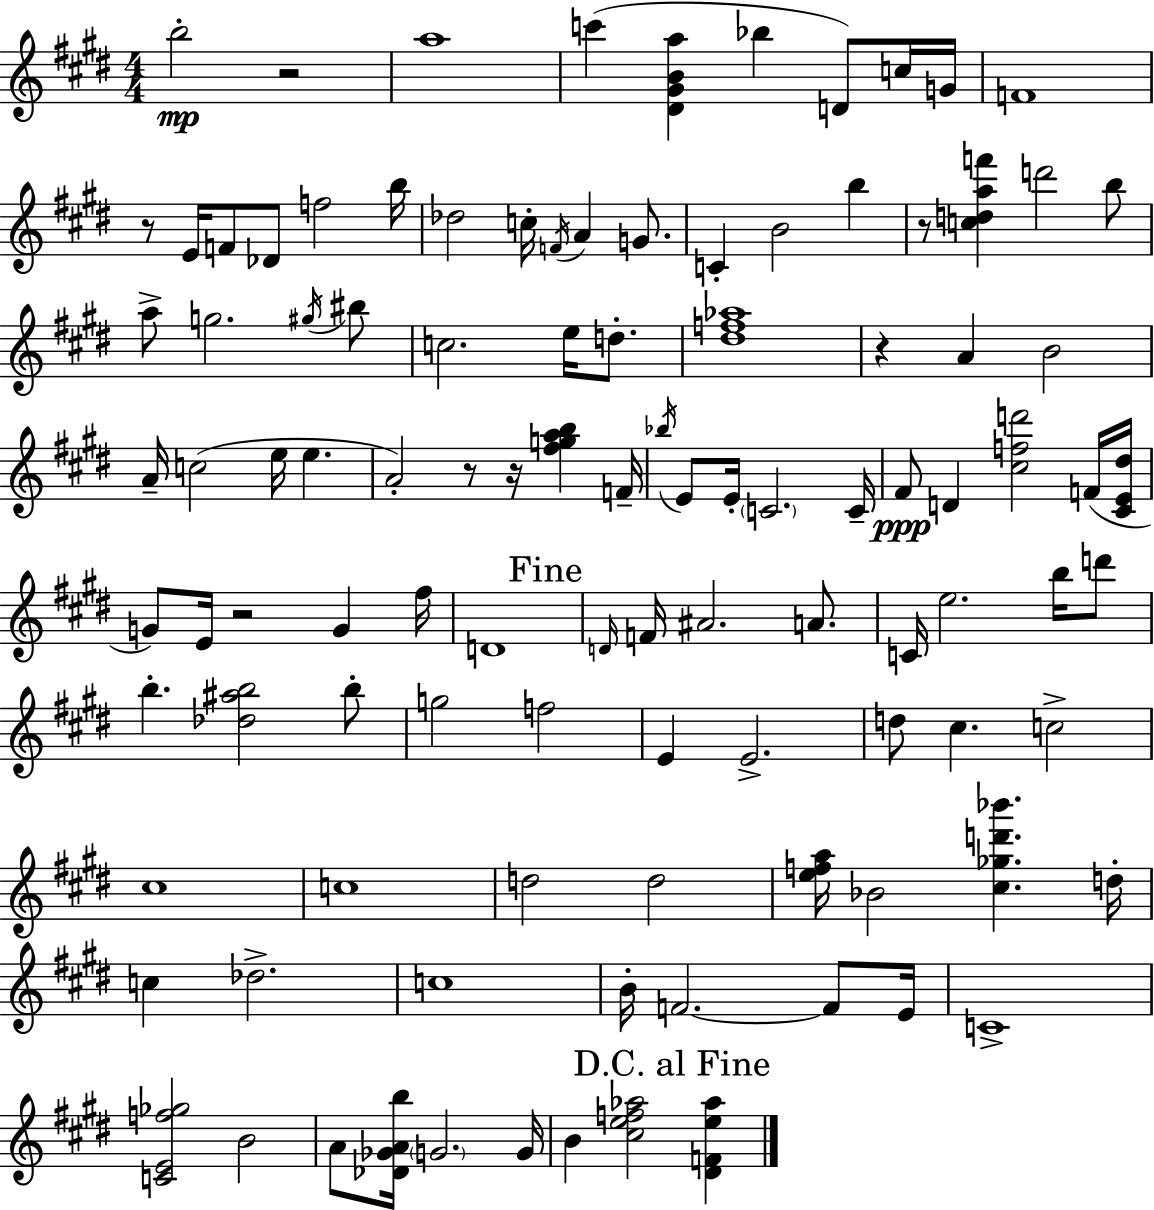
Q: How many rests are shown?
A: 7